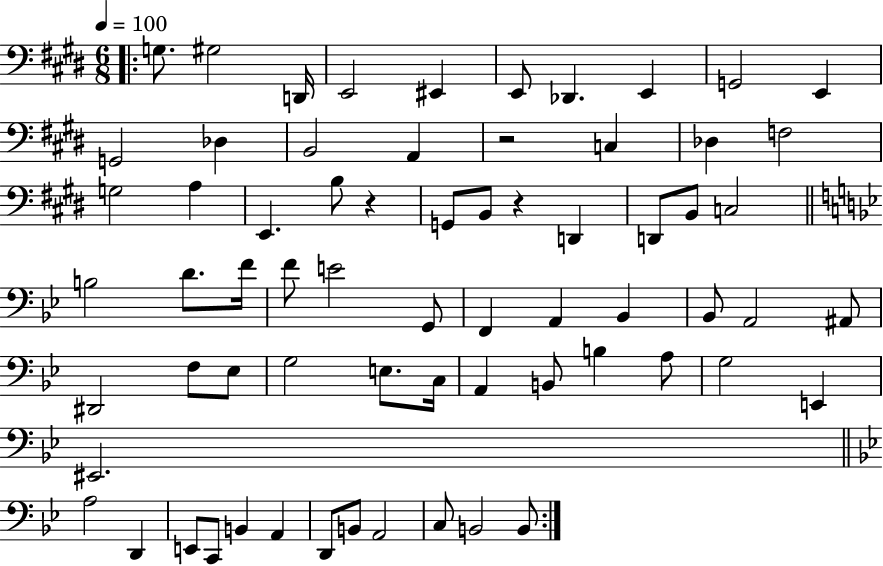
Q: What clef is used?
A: bass